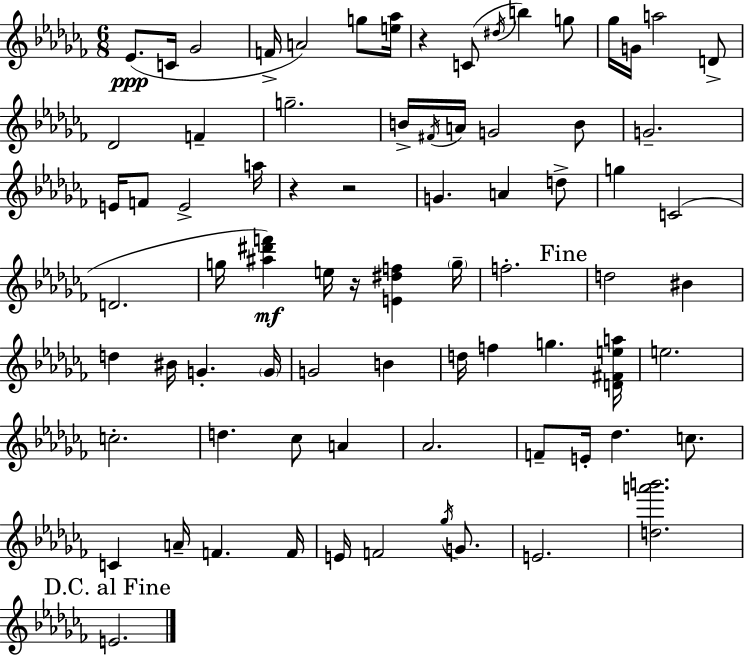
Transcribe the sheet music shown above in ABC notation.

X:1
T:
M:6/8
L:1/8
K:Abm
(!ppp!E3/2 =C/2 G4 | !accent!=F/2 =A4) =g [=e_a]/2 | z2 (=C {/^d/2} =b2) =g | g/2 =G/2 =a4 !accent!=D |
D4 !tenuto!=F2 | !tenuto!=g6 | !accent!=B/2 {/^F/2} =A/2 =G4 =B | !tenuto!=G6 |
=E/2 =F !accent!=E4 =a/2 | z2 z4 | =G3 =A2 !accent!=d | =g2 (=C4 |
=D6 | =g/2 !mf![^a^d'=f']2) =e/2 z/2 [=E^d=f]2 !tenuto!=g/2 | .=f6 "^Fine"| =d4 ^B2 |
=d2 ^B/2 .=G3 =G/2 | =G4 =B2 | =d/2 =f2 =g3 [=D^F=e=a]/2 | =e6 |
.=c6 | =d3 c =A2 | A6 | !tenuto!=F .=E/2 d3 =c3/2 |
=C2 !tenuto!=A/2 =F3 =F/2 | =E/2 =F4 {/g/2} =G3/2 | =E6 | [=d=a'=b']6 |
=E6 "^D.C. al Fine"|]